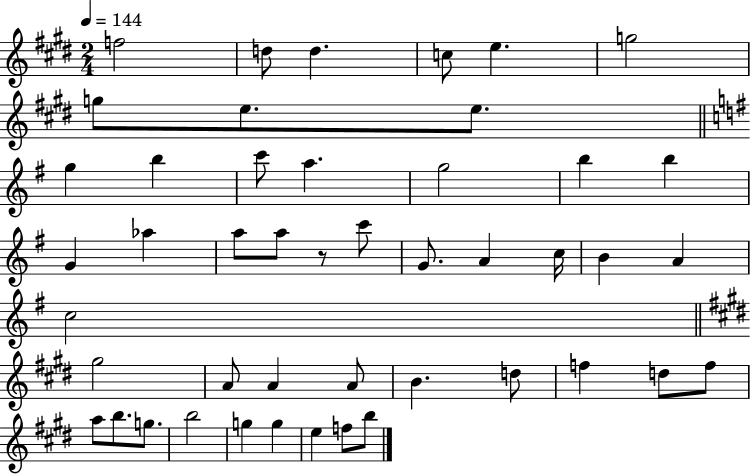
{
  \clef treble
  \numericTimeSignature
  \time 2/4
  \key e \major
  \tempo 4 = 144
  f''2 | d''8 d''4. | c''8 e''4. | g''2 | \break g''8 e''8. e''8. | \bar "||" \break \key g \major g''4 b''4 | c'''8 a''4. | g''2 | b''4 b''4 | \break g'4 aes''4 | a''8 a''8 r8 c'''8 | g'8. a'4 c''16 | b'4 a'4 | \break c''2 | \bar "||" \break \key e \major gis''2 | a'8 a'4 a'8 | b'4. d''8 | f''4 d''8 f''8 | \break a''8 b''8. g''8. | b''2 | g''4 g''4 | e''4 f''8 b''8 | \break \bar "|."
}